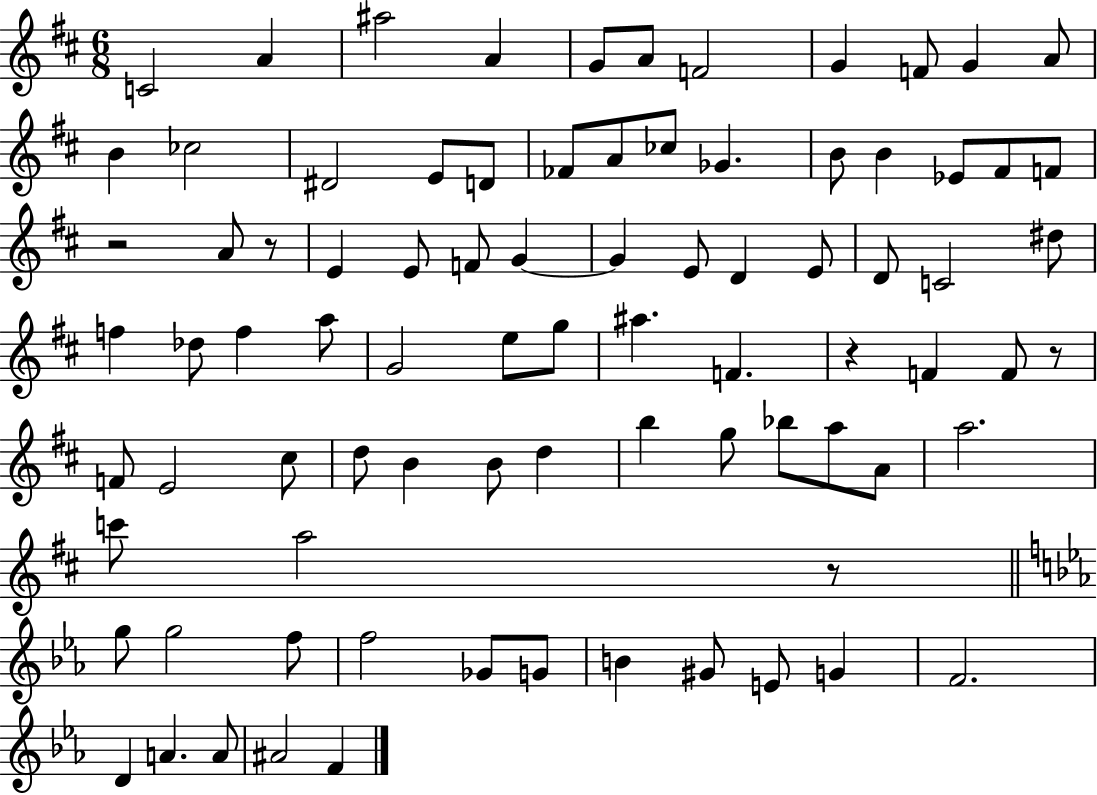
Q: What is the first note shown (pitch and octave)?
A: C4